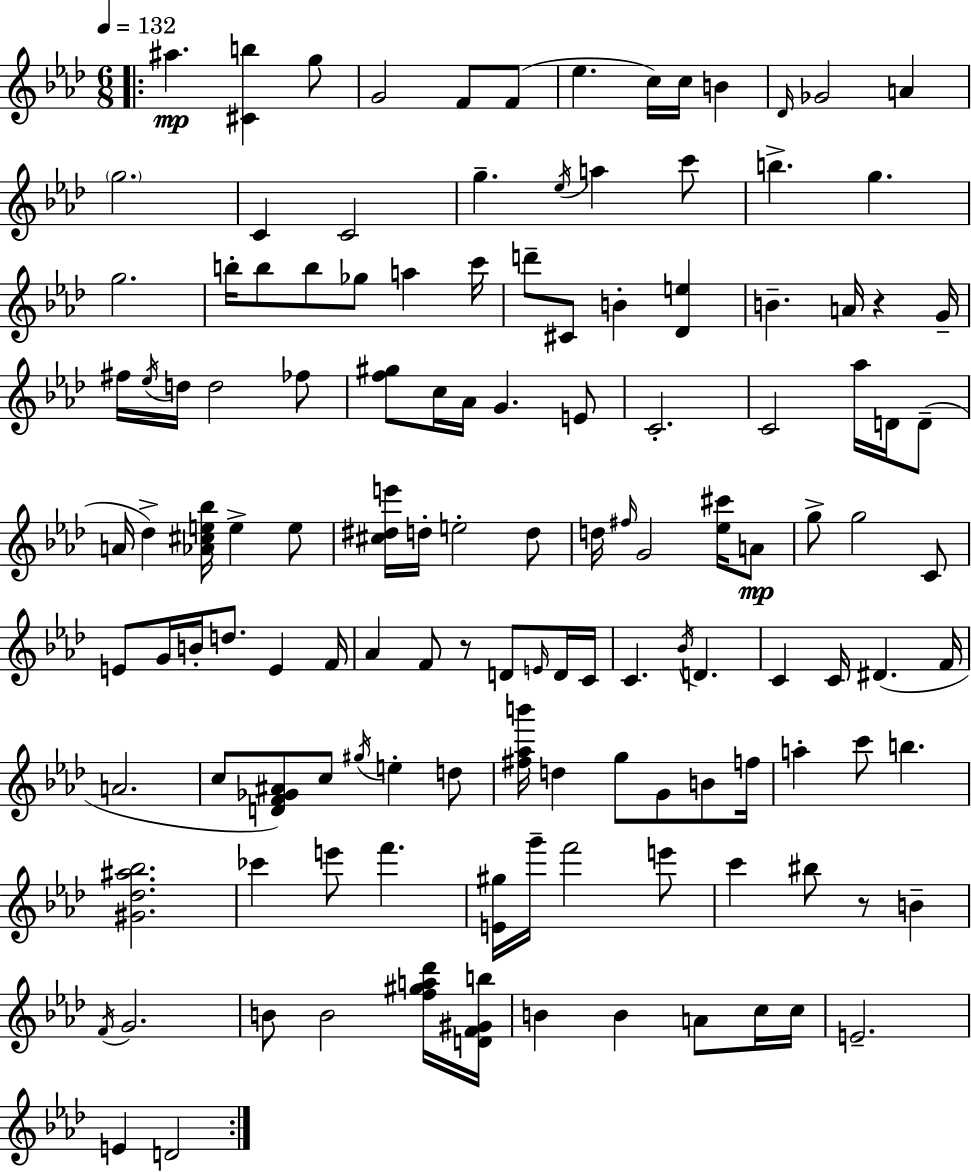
{
  \clef treble
  \numericTimeSignature
  \time 6/8
  \key f \minor
  \tempo 4 = 132
  \repeat volta 2 { \bar ".|:" ais''4.\mp <cis' b''>4 g''8 | g'2 f'8 f'8( | ees''4. c''16) c''16 b'4 | \grace { des'16 } ges'2 a'4 | \break \parenthesize g''2. | c'4 c'2 | g''4.-- \acciaccatura { ees''16 } a''4 c'''8 | b''4.-> g''4. | \break g''2. | b''16-. b''8 b''8 ges''8 a''4 c'''16 | d'''8-- cis'8 b'4-. <des' e''>4 | b'4.-- a'16 r4 g'16-- | \break fis''16 \acciaccatura { ees''16 } d''16 d''2 fes''8 | <f'' gis''>8 c''16 aes'16 g'4. e'8 | c'2.-. | c'2 aes''16 d'16 d'8--( | \break a'16 des''4->) <aes' cis'' e'' bes''>16 e''4-> e''8 | <cis'' dis'' e'''>16 d''16-. e''2-. d''8 | d''16 \grace { fis''16 } g'2 <ees'' cis'''>16 a'8\mp | g''8-> g''2 c'8 | \break e'8 g'16 b'16-. d''8. e'4 f'16 | aes'4 f'8 r8 d'8 \grace { e'16 } d'16 c'16 | c'4. \acciaccatura { bes'16 } d'4. | c'4 c'16 dis'4.( f'16 | \break a'2. | c''8 <d' f' ges' ais'>8) c''8 \acciaccatura { gis''16 } e''4-. d''8 | <fis'' aes'' b'''>16 d''4 g''8 g'8 b'8 f''16 | a''4-. c'''8 b''4. | \break <gis' des'' ais'' bes''>2. | ces'''4 e'''8 f'''4. | <e' gis''>16 g'''16-- f'''2 e'''8 | c'''4 bis''8 r8 b'4-- | \break \acciaccatura { f'16 } g'2. | b'8 b'2 <f'' gis'' a'' des'''>16 <d' f' gis' b''>16 | b'4 b'4 a'8 c''16 c''16 | e'2.-- | \break e'4 d'2 | }
}